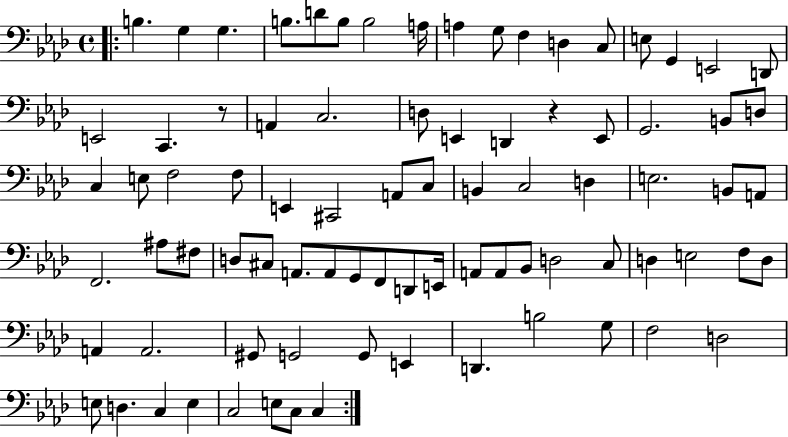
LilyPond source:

{
  \clef bass
  \time 4/4
  \defaultTimeSignature
  \key aes \major
  \repeat volta 2 { \bar ".|:" b4. g4 g4. | b8. d'8 b8 b2 a16 | a4 g8 f4 d4 c8 | e8 g,4 e,2 d,8 | \break e,2 c,4. r8 | a,4 c2. | d8 e,4 d,4 r4 e,8 | g,2. b,8 d8 | \break c4 e8 f2 f8 | e,4 cis,2 a,8 c8 | b,4 c2 d4 | e2. b,8 a,8 | \break f,2. ais8 fis8 | d8 cis8 a,8. a,8 g,8 f,8 d,8 e,16 | a,8 a,8 bes,8 d2 c8 | d4 e2 f8 d8 | \break a,4 a,2. | gis,8 g,2 g,8 e,4 | d,4. b2 g8 | f2 d2 | \break e8 d4. c4 e4 | c2 e8 c8 c4 | }
}